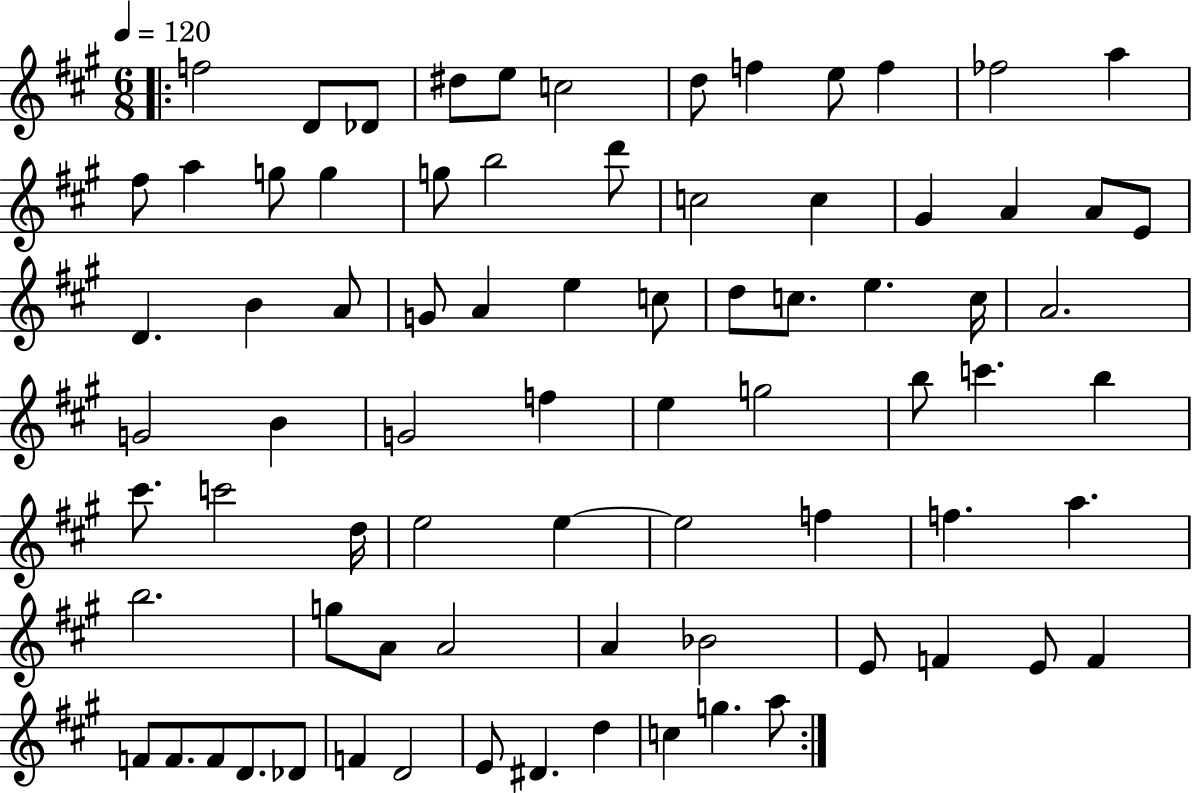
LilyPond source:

{
  \clef treble
  \numericTimeSignature
  \time 6/8
  \key a \major
  \tempo 4 = 120
  \repeat volta 2 { \bar ".|:" f''2 d'8 des'8 | dis''8 e''8 c''2 | d''8 f''4 e''8 f''4 | fes''2 a''4 | \break fis''8 a''4 g''8 g''4 | g''8 b''2 d'''8 | c''2 c''4 | gis'4 a'4 a'8 e'8 | \break d'4. b'4 a'8 | g'8 a'4 e''4 c''8 | d''8 c''8. e''4. c''16 | a'2. | \break g'2 b'4 | g'2 f''4 | e''4 g''2 | b''8 c'''4. b''4 | \break cis'''8. c'''2 d''16 | e''2 e''4~ | e''2 f''4 | f''4. a''4. | \break b''2. | g''8 a'8 a'2 | a'4 bes'2 | e'8 f'4 e'8 f'4 | \break f'8 f'8. f'8 d'8. des'8 | f'4 d'2 | e'8 dis'4. d''4 | c''4 g''4. a''8 | \break }
}